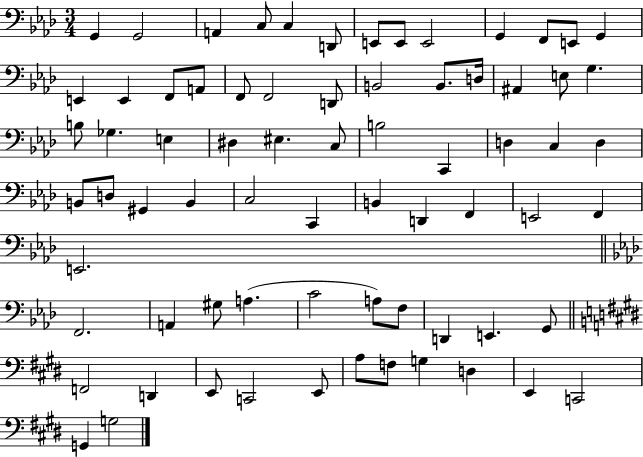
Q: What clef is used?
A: bass